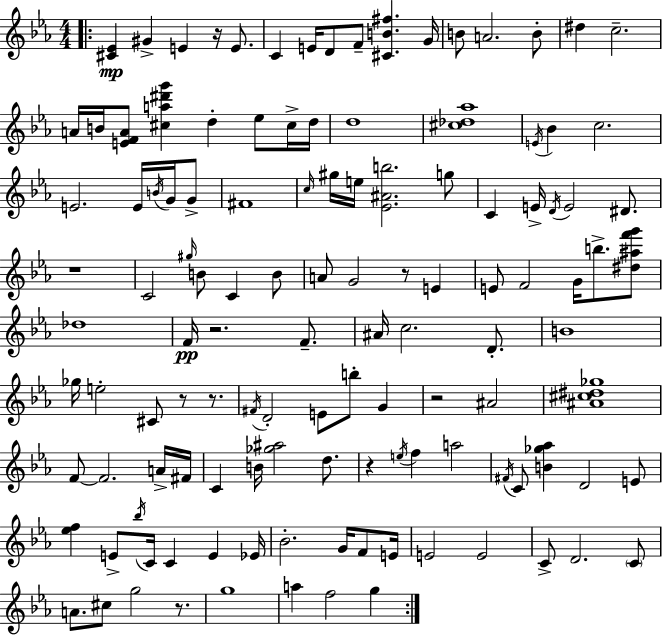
[C#4,Eb4]/q G#4/q E4/q R/s E4/e. C4/q E4/s D4/e F4/e [C#4,B4,F#5]/q. G4/s B4/e A4/h. B4/e D#5/q C5/h. A4/s B4/s [E4,F4,A4]/e [C#5,A5,D#6,G6]/q D5/q Eb5/e C#5/s D5/s D5/w [C#5,Db5,Ab5]/w {E4/s} Bb4/q C5/h. E4/h. E4/s {B4/s} G4/s G4/e F#4/w {C5/s} G#5/s E5/s [Eb4,A#4,B5]/h. G5/e C4/q E4/s {D4/s} E4/h D#4/e. R/w C4/h {G#5/s} B4/e C4/q B4/e A4/e G4/h R/e E4/q E4/e F4/h G4/s B5/e. [D#5,A#5,F6,G6]/e Db5/w F4/s R/h. F4/e. A#4/s C5/h. D4/e. B4/w Gb5/s E5/h C#4/e R/e R/e. {F#4/s} D4/h E4/e B5/e G4/q R/h A#4/h [A#4,C#5,D#5,Gb5]/w F4/e F4/h. A4/s F#4/s C4/q B4/s [Gb5,A#5]/h D5/e. R/q {E5/s} F5/q A5/h {F#4/s} C4/e [B4,Gb5,Ab5]/q D4/h E4/e [Eb5,F5]/q E4/e {Bb5/s} C4/s C4/q E4/q Eb4/s Bb4/h. G4/s F4/e E4/s E4/h E4/h C4/e D4/h. C4/e A4/e. C#5/e G5/h R/e. G5/w A5/q F5/h G5/q